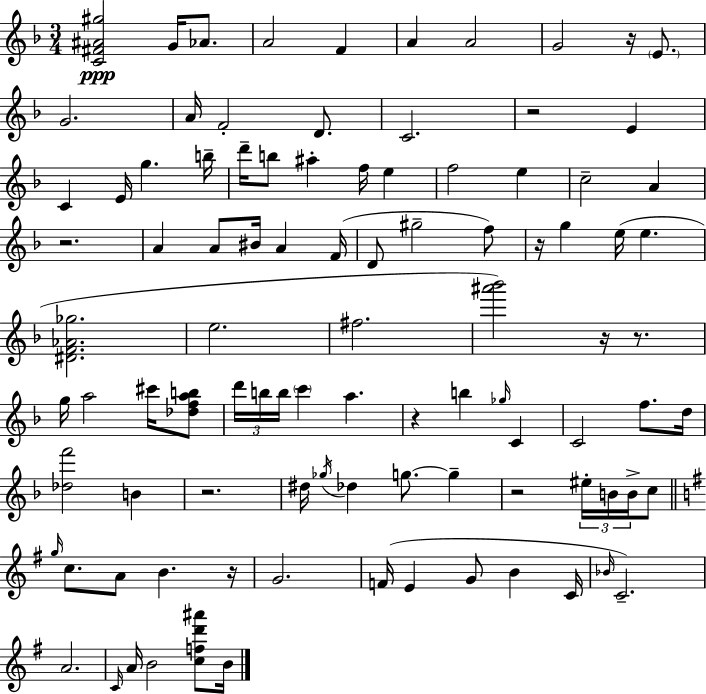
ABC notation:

X:1
T:
M:3/4
L:1/8
K:F
!ppp![C^F^A^g]4 =G/2 _A3/2 | A4 F2 | A2 A4 | G4 z/2 E3/2 |
G6 | A/2 .F4 D3/2 | C6 | z4 E2 |
C2 E/2 g3 !tenuto!=b/2 | !tenuto!d'/2 =b .^a2 f/2 e2 | f4 e2 | !tenuto!c4 A2 |
z6 | A2 A ^B/2 A2 (F/2 | D !tenuto!^g4 f) | z/2 g2 (e/2 e3 |
[^DF_A_g]6 | e6 | ^f6 | [^a'b']4) z/2 z3/2 |
g/2 a4 ^c'/2 [_dfa=b] | (3d'/2 =b/2 =b/2 c'2 a3 | z2 =b2 {_g/2} C2 | C4 f3/2 d/2 |
[_df']4 =B2 | z6 | ^d/2 {/_g/2} _d2 =g3/2- !tenuto!=g2 | z4 (3.^e/2 =B/2 !accent!=B/2 c ||
K:Em
{g/2} c3/2 A B3 z/2 | G6 | (=F/2 E2 G B2 C/2 | {_B/2} !tenuto!C6) |
A6 | {C/2} A/2 B4 [c=fd'^a'] B/2 |]